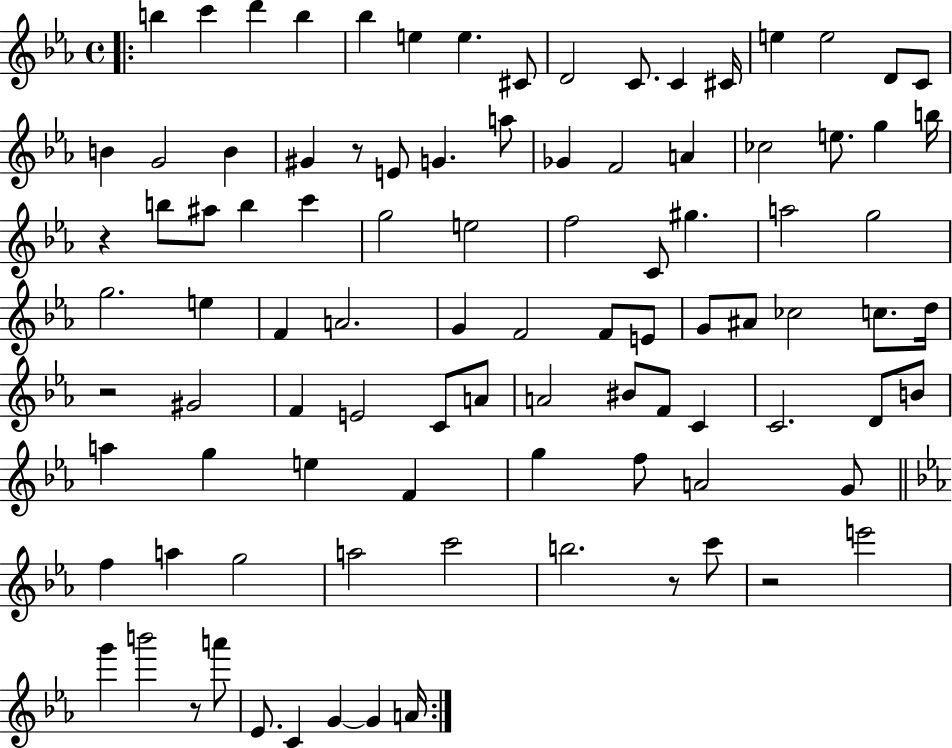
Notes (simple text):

B5/q C6/q D6/q B5/q Bb5/q E5/q E5/q. C#4/e D4/h C4/e. C4/q C#4/s E5/q E5/h D4/e C4/e B4/q G4/h B4/q G#4/q R/e E4/e G4/q. A5/e Gb4/q F4/h A4/q Cb5/h E5/e. G5/q B5/s R/q B5/e A#5/e B5/q C6/q G5/h E5/h F5/h C4/e G#5/q. A5/h G5/h G5/h. E5/q F4/q A4/h. G4/q F4/h F4/e E4/e G4/e A#4/e Cb5/h C5/e. D5/s R/h G#4/h F4/q E4/h C4/e A4/e A4/h B#4/e F4/e C4/q C4/h. D4/e B4/e A5/q G5/q E5/q F4/q G5/q F5/e A4/h G4/e F5/q A5/q G5/h A5/h C6/h B5/h. R/e C6/e R/h E6/h G6/q B6/h R/e A6/e Eb4/e. C4/q G4/q G4/q A4/s